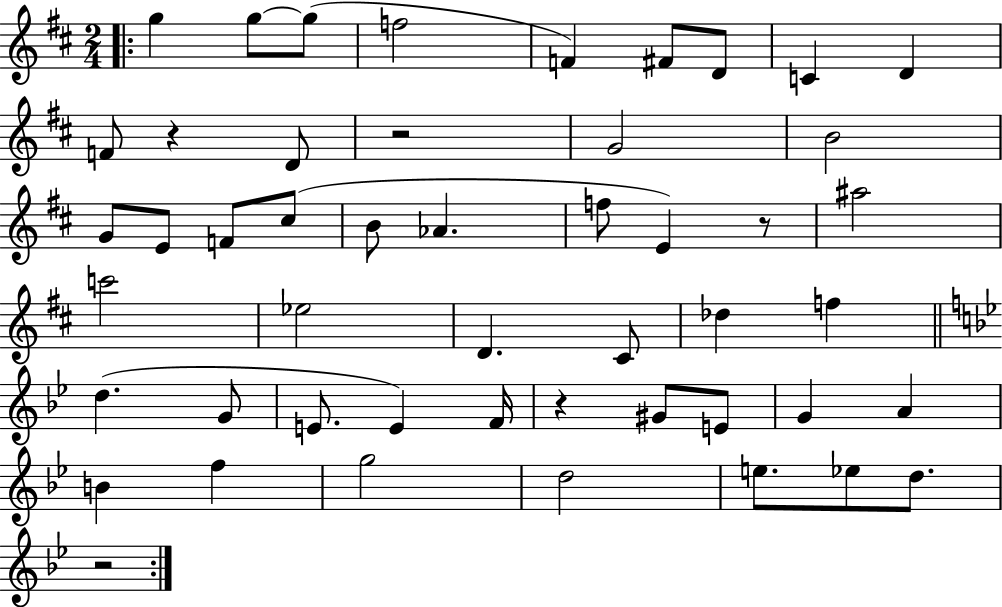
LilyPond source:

{
  \clef treble
  \numericTimeSignature
  \time 2/4
  \key d \major
  \repeat volta 2 { \bar ".|:" g''4 g''8~ g''8( | f''2 | f'4) fis'8 d'8 | c'4 d'4 | \break f'8 r4 d'8 | r2 | g'2 | b'2 | \break g'8 e'8 f'8 cis''8( | b'8 aes'4. | f''8 e'4) r8 | ais''2 | \break c'''2 | ees''2 | d'4. cis'8 | des''4 f''4 | \break \bar "||" \break \key g \minor d''4.( g'8 | e'8. e'4) f'16 | r4 gis'8 e'8 | g'4 a'4 | \break b'4 f''4 | g''2 | d''2 | e''8. ees''8 d''8. | \break r2 | }
}